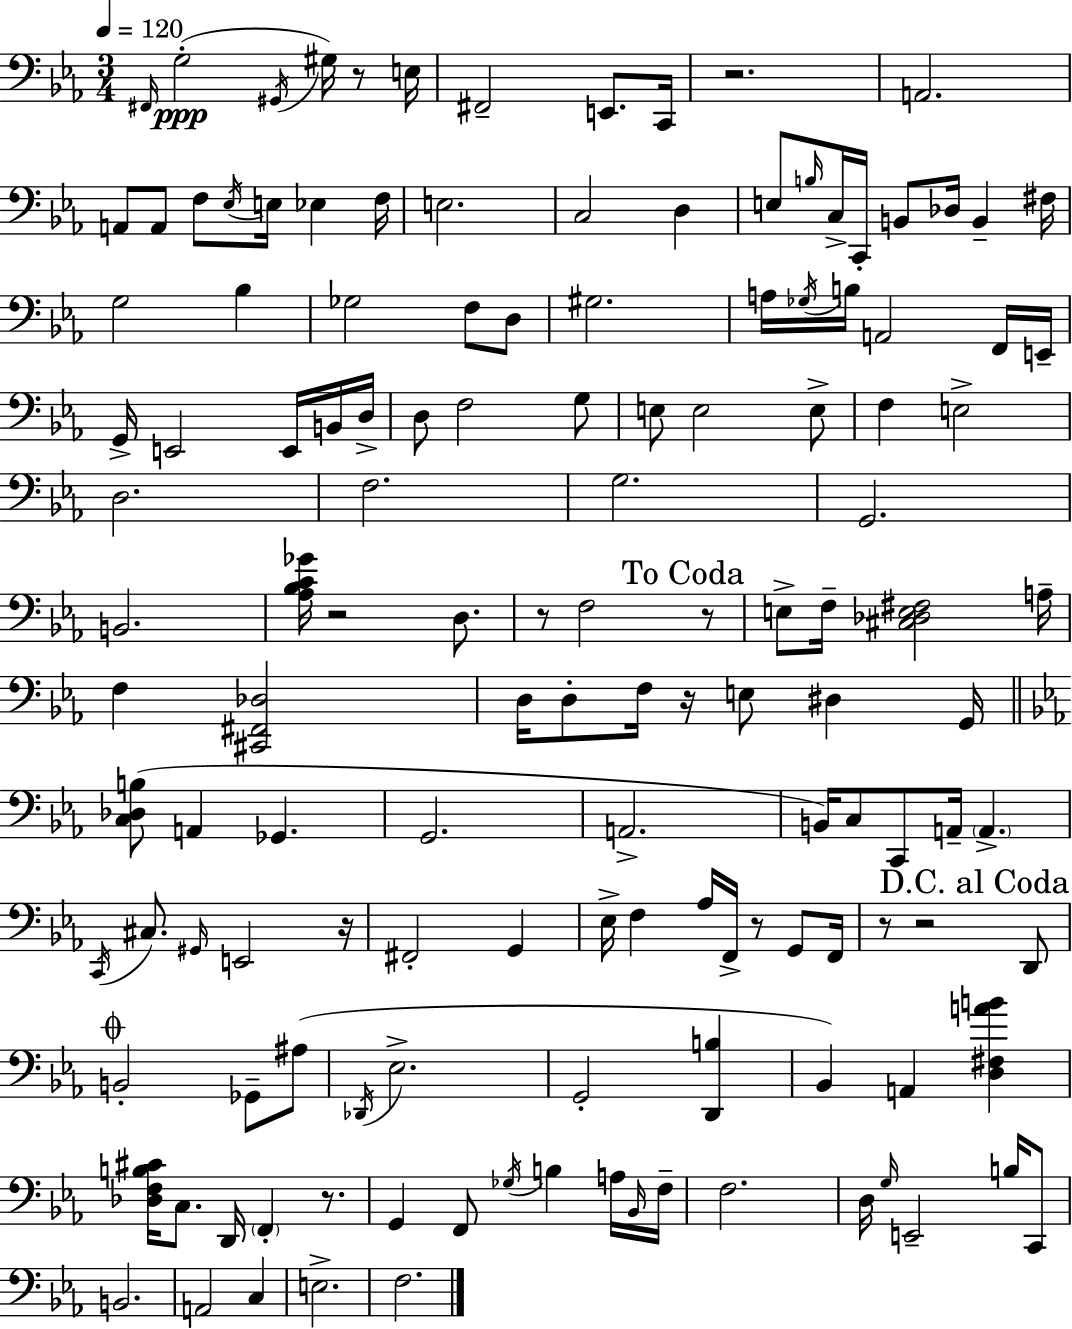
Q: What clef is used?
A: bass